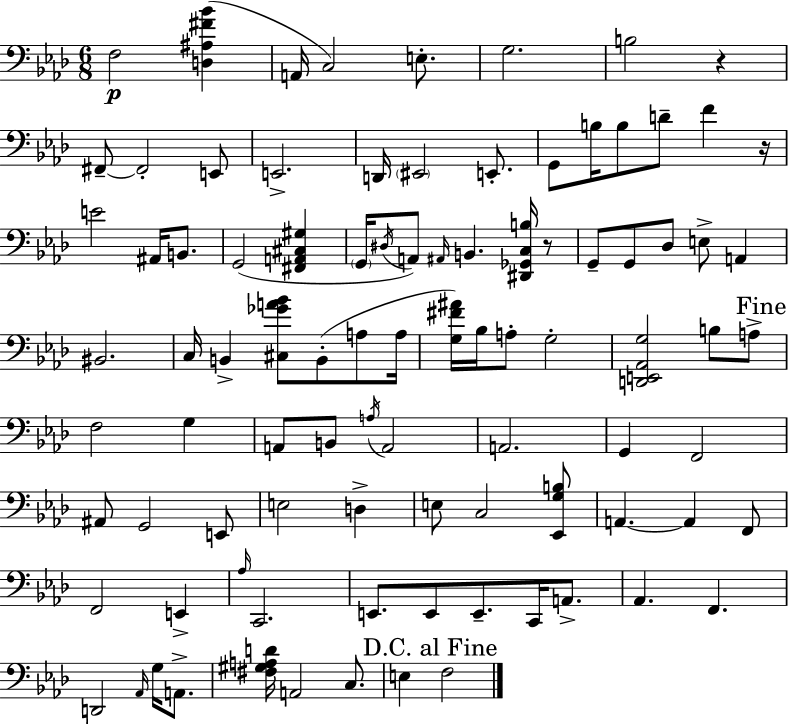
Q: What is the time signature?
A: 6/8